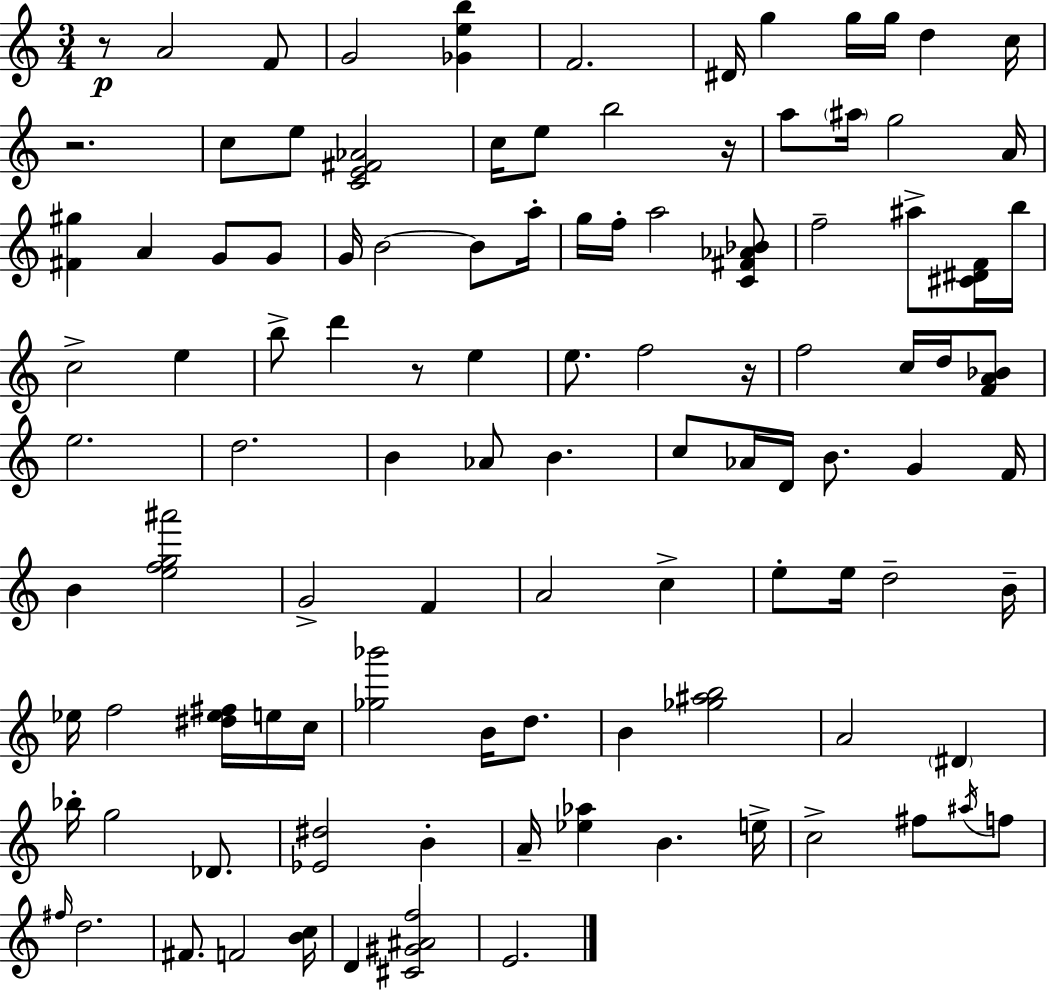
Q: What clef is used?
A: treble